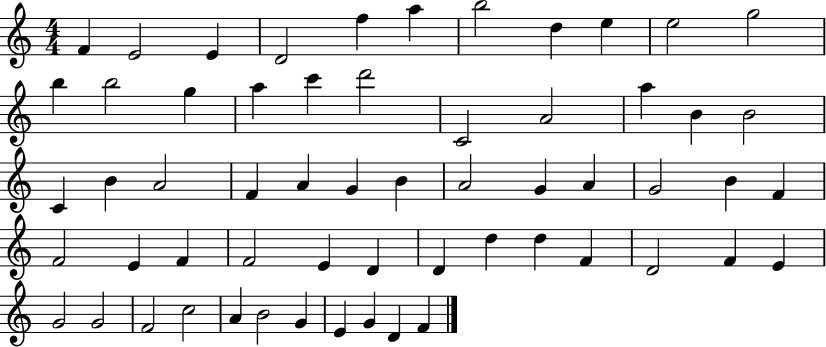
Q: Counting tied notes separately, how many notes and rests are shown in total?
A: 59